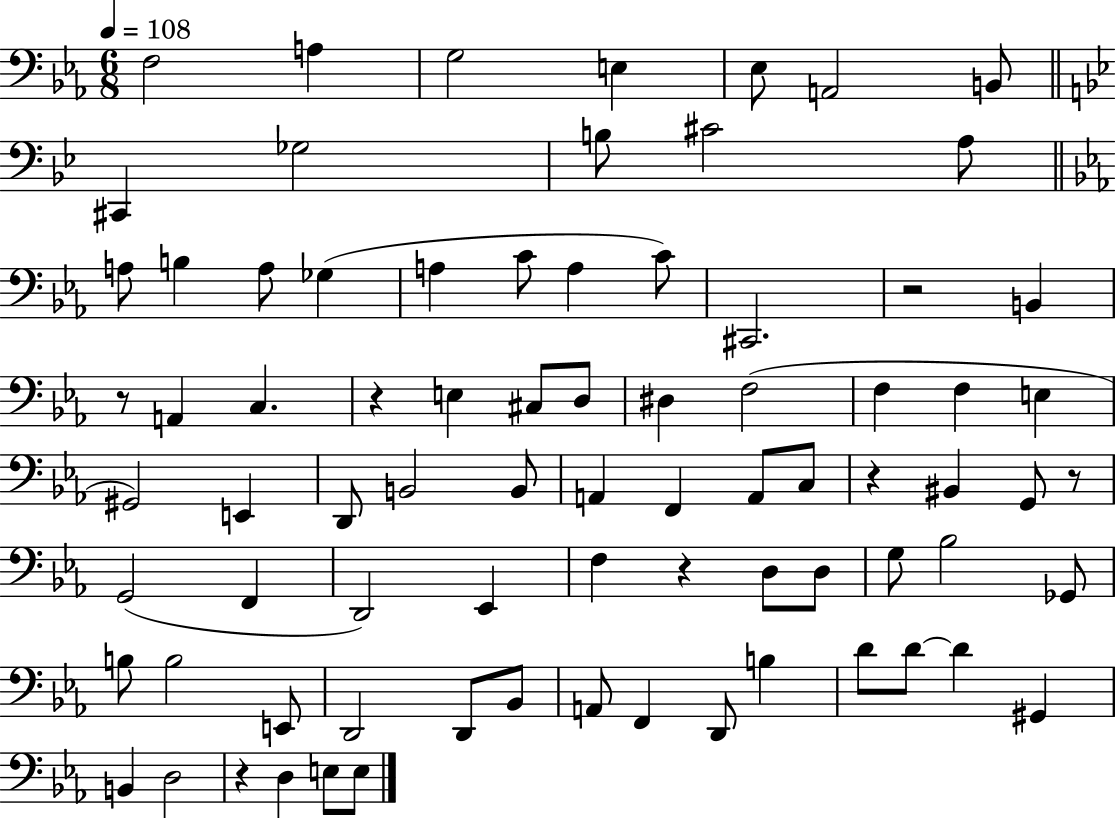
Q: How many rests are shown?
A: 7